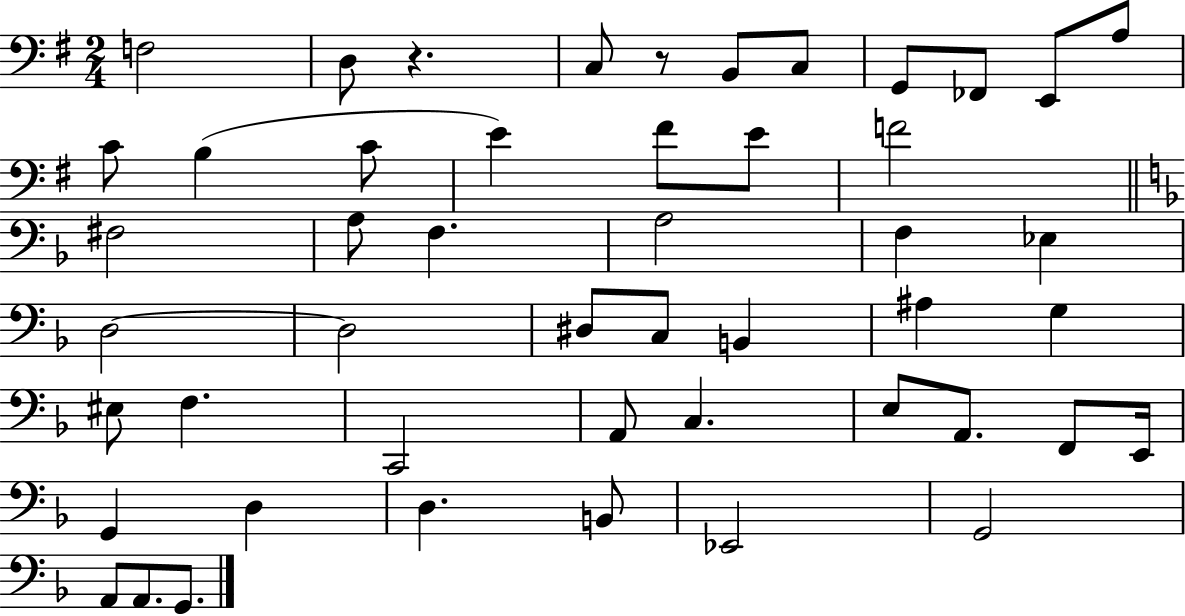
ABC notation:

X:1
T:
M:2/4
L:1/8
K:G clef=bass
=F,4 | D, z3 | C, z B,, C, | G,, _F,, E,, A, |
C (B,2 C | E2) F E | =F4 ||
K:F clef=bass
^F,4 | A, F,3 | A,4 | F,2 _E,2 |
D,4- | D,4 | ^D, C, =B,,2 | ^A,2 G,2 |
^E, F,3 | C,,4 | A,, C,3 | E, A,,3/2 F,, E,,/2 |
G,,2 D,2 | D,3 =B,, | _E,,4 | G,,4 |
A,, A,,3/2 G,,3/2 |]